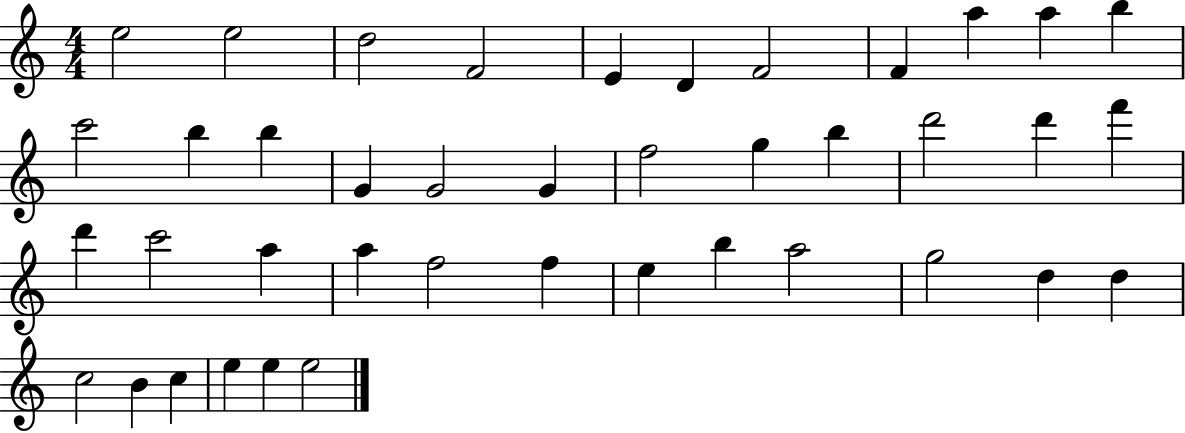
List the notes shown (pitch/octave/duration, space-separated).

E5/h E5/h D5/h F4/h E4/q D4/q F4/h F4/q A5/q A5/q B5/q C6/h B5/q B5/q G4/q G4/h G4/q F5/h G5/q B5/q D6/h D6/q F6/q D6/q C6/h A5/q A5/q F5/h F5/q E5/q B5/q A5/h G5/h D5/q D5/q C5/h B4/q C5/q E5/q E5/q E5/h